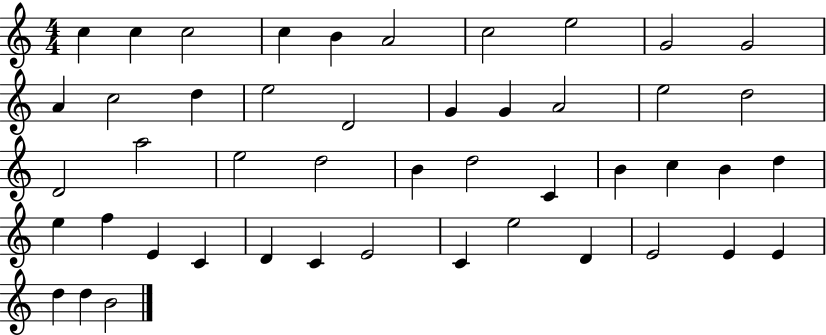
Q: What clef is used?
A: treble